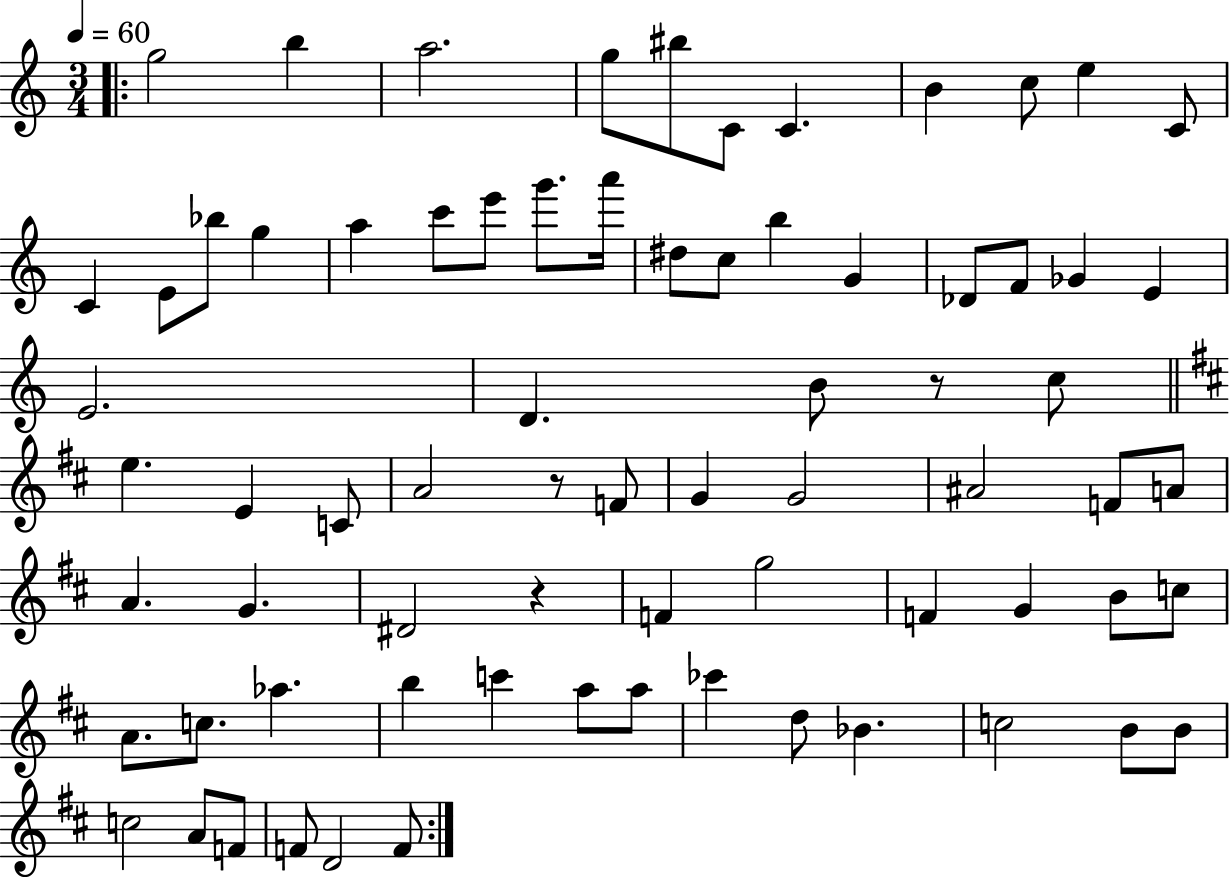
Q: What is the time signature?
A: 3/4